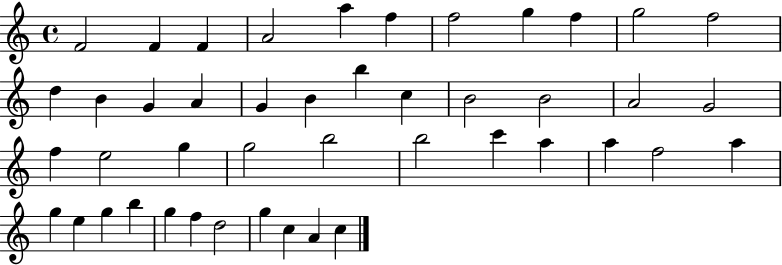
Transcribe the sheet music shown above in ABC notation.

X:1
T:
M:C
L:1/8
K:C
F4 F2 F2 | A4 a2 f2 | f4 g2 f2 | g4 f4 |
d2 B2 G2 A2 | G2 B2 b2 c2 | B4 B4 | A4 G4 |
f2 e4 g2 | g4 b4 | b4 c'2 a2 | a2 f4 a2 |
g2 e2 g2 b2 | g2 f2 d4 | g2 c2 A2 c2 |]